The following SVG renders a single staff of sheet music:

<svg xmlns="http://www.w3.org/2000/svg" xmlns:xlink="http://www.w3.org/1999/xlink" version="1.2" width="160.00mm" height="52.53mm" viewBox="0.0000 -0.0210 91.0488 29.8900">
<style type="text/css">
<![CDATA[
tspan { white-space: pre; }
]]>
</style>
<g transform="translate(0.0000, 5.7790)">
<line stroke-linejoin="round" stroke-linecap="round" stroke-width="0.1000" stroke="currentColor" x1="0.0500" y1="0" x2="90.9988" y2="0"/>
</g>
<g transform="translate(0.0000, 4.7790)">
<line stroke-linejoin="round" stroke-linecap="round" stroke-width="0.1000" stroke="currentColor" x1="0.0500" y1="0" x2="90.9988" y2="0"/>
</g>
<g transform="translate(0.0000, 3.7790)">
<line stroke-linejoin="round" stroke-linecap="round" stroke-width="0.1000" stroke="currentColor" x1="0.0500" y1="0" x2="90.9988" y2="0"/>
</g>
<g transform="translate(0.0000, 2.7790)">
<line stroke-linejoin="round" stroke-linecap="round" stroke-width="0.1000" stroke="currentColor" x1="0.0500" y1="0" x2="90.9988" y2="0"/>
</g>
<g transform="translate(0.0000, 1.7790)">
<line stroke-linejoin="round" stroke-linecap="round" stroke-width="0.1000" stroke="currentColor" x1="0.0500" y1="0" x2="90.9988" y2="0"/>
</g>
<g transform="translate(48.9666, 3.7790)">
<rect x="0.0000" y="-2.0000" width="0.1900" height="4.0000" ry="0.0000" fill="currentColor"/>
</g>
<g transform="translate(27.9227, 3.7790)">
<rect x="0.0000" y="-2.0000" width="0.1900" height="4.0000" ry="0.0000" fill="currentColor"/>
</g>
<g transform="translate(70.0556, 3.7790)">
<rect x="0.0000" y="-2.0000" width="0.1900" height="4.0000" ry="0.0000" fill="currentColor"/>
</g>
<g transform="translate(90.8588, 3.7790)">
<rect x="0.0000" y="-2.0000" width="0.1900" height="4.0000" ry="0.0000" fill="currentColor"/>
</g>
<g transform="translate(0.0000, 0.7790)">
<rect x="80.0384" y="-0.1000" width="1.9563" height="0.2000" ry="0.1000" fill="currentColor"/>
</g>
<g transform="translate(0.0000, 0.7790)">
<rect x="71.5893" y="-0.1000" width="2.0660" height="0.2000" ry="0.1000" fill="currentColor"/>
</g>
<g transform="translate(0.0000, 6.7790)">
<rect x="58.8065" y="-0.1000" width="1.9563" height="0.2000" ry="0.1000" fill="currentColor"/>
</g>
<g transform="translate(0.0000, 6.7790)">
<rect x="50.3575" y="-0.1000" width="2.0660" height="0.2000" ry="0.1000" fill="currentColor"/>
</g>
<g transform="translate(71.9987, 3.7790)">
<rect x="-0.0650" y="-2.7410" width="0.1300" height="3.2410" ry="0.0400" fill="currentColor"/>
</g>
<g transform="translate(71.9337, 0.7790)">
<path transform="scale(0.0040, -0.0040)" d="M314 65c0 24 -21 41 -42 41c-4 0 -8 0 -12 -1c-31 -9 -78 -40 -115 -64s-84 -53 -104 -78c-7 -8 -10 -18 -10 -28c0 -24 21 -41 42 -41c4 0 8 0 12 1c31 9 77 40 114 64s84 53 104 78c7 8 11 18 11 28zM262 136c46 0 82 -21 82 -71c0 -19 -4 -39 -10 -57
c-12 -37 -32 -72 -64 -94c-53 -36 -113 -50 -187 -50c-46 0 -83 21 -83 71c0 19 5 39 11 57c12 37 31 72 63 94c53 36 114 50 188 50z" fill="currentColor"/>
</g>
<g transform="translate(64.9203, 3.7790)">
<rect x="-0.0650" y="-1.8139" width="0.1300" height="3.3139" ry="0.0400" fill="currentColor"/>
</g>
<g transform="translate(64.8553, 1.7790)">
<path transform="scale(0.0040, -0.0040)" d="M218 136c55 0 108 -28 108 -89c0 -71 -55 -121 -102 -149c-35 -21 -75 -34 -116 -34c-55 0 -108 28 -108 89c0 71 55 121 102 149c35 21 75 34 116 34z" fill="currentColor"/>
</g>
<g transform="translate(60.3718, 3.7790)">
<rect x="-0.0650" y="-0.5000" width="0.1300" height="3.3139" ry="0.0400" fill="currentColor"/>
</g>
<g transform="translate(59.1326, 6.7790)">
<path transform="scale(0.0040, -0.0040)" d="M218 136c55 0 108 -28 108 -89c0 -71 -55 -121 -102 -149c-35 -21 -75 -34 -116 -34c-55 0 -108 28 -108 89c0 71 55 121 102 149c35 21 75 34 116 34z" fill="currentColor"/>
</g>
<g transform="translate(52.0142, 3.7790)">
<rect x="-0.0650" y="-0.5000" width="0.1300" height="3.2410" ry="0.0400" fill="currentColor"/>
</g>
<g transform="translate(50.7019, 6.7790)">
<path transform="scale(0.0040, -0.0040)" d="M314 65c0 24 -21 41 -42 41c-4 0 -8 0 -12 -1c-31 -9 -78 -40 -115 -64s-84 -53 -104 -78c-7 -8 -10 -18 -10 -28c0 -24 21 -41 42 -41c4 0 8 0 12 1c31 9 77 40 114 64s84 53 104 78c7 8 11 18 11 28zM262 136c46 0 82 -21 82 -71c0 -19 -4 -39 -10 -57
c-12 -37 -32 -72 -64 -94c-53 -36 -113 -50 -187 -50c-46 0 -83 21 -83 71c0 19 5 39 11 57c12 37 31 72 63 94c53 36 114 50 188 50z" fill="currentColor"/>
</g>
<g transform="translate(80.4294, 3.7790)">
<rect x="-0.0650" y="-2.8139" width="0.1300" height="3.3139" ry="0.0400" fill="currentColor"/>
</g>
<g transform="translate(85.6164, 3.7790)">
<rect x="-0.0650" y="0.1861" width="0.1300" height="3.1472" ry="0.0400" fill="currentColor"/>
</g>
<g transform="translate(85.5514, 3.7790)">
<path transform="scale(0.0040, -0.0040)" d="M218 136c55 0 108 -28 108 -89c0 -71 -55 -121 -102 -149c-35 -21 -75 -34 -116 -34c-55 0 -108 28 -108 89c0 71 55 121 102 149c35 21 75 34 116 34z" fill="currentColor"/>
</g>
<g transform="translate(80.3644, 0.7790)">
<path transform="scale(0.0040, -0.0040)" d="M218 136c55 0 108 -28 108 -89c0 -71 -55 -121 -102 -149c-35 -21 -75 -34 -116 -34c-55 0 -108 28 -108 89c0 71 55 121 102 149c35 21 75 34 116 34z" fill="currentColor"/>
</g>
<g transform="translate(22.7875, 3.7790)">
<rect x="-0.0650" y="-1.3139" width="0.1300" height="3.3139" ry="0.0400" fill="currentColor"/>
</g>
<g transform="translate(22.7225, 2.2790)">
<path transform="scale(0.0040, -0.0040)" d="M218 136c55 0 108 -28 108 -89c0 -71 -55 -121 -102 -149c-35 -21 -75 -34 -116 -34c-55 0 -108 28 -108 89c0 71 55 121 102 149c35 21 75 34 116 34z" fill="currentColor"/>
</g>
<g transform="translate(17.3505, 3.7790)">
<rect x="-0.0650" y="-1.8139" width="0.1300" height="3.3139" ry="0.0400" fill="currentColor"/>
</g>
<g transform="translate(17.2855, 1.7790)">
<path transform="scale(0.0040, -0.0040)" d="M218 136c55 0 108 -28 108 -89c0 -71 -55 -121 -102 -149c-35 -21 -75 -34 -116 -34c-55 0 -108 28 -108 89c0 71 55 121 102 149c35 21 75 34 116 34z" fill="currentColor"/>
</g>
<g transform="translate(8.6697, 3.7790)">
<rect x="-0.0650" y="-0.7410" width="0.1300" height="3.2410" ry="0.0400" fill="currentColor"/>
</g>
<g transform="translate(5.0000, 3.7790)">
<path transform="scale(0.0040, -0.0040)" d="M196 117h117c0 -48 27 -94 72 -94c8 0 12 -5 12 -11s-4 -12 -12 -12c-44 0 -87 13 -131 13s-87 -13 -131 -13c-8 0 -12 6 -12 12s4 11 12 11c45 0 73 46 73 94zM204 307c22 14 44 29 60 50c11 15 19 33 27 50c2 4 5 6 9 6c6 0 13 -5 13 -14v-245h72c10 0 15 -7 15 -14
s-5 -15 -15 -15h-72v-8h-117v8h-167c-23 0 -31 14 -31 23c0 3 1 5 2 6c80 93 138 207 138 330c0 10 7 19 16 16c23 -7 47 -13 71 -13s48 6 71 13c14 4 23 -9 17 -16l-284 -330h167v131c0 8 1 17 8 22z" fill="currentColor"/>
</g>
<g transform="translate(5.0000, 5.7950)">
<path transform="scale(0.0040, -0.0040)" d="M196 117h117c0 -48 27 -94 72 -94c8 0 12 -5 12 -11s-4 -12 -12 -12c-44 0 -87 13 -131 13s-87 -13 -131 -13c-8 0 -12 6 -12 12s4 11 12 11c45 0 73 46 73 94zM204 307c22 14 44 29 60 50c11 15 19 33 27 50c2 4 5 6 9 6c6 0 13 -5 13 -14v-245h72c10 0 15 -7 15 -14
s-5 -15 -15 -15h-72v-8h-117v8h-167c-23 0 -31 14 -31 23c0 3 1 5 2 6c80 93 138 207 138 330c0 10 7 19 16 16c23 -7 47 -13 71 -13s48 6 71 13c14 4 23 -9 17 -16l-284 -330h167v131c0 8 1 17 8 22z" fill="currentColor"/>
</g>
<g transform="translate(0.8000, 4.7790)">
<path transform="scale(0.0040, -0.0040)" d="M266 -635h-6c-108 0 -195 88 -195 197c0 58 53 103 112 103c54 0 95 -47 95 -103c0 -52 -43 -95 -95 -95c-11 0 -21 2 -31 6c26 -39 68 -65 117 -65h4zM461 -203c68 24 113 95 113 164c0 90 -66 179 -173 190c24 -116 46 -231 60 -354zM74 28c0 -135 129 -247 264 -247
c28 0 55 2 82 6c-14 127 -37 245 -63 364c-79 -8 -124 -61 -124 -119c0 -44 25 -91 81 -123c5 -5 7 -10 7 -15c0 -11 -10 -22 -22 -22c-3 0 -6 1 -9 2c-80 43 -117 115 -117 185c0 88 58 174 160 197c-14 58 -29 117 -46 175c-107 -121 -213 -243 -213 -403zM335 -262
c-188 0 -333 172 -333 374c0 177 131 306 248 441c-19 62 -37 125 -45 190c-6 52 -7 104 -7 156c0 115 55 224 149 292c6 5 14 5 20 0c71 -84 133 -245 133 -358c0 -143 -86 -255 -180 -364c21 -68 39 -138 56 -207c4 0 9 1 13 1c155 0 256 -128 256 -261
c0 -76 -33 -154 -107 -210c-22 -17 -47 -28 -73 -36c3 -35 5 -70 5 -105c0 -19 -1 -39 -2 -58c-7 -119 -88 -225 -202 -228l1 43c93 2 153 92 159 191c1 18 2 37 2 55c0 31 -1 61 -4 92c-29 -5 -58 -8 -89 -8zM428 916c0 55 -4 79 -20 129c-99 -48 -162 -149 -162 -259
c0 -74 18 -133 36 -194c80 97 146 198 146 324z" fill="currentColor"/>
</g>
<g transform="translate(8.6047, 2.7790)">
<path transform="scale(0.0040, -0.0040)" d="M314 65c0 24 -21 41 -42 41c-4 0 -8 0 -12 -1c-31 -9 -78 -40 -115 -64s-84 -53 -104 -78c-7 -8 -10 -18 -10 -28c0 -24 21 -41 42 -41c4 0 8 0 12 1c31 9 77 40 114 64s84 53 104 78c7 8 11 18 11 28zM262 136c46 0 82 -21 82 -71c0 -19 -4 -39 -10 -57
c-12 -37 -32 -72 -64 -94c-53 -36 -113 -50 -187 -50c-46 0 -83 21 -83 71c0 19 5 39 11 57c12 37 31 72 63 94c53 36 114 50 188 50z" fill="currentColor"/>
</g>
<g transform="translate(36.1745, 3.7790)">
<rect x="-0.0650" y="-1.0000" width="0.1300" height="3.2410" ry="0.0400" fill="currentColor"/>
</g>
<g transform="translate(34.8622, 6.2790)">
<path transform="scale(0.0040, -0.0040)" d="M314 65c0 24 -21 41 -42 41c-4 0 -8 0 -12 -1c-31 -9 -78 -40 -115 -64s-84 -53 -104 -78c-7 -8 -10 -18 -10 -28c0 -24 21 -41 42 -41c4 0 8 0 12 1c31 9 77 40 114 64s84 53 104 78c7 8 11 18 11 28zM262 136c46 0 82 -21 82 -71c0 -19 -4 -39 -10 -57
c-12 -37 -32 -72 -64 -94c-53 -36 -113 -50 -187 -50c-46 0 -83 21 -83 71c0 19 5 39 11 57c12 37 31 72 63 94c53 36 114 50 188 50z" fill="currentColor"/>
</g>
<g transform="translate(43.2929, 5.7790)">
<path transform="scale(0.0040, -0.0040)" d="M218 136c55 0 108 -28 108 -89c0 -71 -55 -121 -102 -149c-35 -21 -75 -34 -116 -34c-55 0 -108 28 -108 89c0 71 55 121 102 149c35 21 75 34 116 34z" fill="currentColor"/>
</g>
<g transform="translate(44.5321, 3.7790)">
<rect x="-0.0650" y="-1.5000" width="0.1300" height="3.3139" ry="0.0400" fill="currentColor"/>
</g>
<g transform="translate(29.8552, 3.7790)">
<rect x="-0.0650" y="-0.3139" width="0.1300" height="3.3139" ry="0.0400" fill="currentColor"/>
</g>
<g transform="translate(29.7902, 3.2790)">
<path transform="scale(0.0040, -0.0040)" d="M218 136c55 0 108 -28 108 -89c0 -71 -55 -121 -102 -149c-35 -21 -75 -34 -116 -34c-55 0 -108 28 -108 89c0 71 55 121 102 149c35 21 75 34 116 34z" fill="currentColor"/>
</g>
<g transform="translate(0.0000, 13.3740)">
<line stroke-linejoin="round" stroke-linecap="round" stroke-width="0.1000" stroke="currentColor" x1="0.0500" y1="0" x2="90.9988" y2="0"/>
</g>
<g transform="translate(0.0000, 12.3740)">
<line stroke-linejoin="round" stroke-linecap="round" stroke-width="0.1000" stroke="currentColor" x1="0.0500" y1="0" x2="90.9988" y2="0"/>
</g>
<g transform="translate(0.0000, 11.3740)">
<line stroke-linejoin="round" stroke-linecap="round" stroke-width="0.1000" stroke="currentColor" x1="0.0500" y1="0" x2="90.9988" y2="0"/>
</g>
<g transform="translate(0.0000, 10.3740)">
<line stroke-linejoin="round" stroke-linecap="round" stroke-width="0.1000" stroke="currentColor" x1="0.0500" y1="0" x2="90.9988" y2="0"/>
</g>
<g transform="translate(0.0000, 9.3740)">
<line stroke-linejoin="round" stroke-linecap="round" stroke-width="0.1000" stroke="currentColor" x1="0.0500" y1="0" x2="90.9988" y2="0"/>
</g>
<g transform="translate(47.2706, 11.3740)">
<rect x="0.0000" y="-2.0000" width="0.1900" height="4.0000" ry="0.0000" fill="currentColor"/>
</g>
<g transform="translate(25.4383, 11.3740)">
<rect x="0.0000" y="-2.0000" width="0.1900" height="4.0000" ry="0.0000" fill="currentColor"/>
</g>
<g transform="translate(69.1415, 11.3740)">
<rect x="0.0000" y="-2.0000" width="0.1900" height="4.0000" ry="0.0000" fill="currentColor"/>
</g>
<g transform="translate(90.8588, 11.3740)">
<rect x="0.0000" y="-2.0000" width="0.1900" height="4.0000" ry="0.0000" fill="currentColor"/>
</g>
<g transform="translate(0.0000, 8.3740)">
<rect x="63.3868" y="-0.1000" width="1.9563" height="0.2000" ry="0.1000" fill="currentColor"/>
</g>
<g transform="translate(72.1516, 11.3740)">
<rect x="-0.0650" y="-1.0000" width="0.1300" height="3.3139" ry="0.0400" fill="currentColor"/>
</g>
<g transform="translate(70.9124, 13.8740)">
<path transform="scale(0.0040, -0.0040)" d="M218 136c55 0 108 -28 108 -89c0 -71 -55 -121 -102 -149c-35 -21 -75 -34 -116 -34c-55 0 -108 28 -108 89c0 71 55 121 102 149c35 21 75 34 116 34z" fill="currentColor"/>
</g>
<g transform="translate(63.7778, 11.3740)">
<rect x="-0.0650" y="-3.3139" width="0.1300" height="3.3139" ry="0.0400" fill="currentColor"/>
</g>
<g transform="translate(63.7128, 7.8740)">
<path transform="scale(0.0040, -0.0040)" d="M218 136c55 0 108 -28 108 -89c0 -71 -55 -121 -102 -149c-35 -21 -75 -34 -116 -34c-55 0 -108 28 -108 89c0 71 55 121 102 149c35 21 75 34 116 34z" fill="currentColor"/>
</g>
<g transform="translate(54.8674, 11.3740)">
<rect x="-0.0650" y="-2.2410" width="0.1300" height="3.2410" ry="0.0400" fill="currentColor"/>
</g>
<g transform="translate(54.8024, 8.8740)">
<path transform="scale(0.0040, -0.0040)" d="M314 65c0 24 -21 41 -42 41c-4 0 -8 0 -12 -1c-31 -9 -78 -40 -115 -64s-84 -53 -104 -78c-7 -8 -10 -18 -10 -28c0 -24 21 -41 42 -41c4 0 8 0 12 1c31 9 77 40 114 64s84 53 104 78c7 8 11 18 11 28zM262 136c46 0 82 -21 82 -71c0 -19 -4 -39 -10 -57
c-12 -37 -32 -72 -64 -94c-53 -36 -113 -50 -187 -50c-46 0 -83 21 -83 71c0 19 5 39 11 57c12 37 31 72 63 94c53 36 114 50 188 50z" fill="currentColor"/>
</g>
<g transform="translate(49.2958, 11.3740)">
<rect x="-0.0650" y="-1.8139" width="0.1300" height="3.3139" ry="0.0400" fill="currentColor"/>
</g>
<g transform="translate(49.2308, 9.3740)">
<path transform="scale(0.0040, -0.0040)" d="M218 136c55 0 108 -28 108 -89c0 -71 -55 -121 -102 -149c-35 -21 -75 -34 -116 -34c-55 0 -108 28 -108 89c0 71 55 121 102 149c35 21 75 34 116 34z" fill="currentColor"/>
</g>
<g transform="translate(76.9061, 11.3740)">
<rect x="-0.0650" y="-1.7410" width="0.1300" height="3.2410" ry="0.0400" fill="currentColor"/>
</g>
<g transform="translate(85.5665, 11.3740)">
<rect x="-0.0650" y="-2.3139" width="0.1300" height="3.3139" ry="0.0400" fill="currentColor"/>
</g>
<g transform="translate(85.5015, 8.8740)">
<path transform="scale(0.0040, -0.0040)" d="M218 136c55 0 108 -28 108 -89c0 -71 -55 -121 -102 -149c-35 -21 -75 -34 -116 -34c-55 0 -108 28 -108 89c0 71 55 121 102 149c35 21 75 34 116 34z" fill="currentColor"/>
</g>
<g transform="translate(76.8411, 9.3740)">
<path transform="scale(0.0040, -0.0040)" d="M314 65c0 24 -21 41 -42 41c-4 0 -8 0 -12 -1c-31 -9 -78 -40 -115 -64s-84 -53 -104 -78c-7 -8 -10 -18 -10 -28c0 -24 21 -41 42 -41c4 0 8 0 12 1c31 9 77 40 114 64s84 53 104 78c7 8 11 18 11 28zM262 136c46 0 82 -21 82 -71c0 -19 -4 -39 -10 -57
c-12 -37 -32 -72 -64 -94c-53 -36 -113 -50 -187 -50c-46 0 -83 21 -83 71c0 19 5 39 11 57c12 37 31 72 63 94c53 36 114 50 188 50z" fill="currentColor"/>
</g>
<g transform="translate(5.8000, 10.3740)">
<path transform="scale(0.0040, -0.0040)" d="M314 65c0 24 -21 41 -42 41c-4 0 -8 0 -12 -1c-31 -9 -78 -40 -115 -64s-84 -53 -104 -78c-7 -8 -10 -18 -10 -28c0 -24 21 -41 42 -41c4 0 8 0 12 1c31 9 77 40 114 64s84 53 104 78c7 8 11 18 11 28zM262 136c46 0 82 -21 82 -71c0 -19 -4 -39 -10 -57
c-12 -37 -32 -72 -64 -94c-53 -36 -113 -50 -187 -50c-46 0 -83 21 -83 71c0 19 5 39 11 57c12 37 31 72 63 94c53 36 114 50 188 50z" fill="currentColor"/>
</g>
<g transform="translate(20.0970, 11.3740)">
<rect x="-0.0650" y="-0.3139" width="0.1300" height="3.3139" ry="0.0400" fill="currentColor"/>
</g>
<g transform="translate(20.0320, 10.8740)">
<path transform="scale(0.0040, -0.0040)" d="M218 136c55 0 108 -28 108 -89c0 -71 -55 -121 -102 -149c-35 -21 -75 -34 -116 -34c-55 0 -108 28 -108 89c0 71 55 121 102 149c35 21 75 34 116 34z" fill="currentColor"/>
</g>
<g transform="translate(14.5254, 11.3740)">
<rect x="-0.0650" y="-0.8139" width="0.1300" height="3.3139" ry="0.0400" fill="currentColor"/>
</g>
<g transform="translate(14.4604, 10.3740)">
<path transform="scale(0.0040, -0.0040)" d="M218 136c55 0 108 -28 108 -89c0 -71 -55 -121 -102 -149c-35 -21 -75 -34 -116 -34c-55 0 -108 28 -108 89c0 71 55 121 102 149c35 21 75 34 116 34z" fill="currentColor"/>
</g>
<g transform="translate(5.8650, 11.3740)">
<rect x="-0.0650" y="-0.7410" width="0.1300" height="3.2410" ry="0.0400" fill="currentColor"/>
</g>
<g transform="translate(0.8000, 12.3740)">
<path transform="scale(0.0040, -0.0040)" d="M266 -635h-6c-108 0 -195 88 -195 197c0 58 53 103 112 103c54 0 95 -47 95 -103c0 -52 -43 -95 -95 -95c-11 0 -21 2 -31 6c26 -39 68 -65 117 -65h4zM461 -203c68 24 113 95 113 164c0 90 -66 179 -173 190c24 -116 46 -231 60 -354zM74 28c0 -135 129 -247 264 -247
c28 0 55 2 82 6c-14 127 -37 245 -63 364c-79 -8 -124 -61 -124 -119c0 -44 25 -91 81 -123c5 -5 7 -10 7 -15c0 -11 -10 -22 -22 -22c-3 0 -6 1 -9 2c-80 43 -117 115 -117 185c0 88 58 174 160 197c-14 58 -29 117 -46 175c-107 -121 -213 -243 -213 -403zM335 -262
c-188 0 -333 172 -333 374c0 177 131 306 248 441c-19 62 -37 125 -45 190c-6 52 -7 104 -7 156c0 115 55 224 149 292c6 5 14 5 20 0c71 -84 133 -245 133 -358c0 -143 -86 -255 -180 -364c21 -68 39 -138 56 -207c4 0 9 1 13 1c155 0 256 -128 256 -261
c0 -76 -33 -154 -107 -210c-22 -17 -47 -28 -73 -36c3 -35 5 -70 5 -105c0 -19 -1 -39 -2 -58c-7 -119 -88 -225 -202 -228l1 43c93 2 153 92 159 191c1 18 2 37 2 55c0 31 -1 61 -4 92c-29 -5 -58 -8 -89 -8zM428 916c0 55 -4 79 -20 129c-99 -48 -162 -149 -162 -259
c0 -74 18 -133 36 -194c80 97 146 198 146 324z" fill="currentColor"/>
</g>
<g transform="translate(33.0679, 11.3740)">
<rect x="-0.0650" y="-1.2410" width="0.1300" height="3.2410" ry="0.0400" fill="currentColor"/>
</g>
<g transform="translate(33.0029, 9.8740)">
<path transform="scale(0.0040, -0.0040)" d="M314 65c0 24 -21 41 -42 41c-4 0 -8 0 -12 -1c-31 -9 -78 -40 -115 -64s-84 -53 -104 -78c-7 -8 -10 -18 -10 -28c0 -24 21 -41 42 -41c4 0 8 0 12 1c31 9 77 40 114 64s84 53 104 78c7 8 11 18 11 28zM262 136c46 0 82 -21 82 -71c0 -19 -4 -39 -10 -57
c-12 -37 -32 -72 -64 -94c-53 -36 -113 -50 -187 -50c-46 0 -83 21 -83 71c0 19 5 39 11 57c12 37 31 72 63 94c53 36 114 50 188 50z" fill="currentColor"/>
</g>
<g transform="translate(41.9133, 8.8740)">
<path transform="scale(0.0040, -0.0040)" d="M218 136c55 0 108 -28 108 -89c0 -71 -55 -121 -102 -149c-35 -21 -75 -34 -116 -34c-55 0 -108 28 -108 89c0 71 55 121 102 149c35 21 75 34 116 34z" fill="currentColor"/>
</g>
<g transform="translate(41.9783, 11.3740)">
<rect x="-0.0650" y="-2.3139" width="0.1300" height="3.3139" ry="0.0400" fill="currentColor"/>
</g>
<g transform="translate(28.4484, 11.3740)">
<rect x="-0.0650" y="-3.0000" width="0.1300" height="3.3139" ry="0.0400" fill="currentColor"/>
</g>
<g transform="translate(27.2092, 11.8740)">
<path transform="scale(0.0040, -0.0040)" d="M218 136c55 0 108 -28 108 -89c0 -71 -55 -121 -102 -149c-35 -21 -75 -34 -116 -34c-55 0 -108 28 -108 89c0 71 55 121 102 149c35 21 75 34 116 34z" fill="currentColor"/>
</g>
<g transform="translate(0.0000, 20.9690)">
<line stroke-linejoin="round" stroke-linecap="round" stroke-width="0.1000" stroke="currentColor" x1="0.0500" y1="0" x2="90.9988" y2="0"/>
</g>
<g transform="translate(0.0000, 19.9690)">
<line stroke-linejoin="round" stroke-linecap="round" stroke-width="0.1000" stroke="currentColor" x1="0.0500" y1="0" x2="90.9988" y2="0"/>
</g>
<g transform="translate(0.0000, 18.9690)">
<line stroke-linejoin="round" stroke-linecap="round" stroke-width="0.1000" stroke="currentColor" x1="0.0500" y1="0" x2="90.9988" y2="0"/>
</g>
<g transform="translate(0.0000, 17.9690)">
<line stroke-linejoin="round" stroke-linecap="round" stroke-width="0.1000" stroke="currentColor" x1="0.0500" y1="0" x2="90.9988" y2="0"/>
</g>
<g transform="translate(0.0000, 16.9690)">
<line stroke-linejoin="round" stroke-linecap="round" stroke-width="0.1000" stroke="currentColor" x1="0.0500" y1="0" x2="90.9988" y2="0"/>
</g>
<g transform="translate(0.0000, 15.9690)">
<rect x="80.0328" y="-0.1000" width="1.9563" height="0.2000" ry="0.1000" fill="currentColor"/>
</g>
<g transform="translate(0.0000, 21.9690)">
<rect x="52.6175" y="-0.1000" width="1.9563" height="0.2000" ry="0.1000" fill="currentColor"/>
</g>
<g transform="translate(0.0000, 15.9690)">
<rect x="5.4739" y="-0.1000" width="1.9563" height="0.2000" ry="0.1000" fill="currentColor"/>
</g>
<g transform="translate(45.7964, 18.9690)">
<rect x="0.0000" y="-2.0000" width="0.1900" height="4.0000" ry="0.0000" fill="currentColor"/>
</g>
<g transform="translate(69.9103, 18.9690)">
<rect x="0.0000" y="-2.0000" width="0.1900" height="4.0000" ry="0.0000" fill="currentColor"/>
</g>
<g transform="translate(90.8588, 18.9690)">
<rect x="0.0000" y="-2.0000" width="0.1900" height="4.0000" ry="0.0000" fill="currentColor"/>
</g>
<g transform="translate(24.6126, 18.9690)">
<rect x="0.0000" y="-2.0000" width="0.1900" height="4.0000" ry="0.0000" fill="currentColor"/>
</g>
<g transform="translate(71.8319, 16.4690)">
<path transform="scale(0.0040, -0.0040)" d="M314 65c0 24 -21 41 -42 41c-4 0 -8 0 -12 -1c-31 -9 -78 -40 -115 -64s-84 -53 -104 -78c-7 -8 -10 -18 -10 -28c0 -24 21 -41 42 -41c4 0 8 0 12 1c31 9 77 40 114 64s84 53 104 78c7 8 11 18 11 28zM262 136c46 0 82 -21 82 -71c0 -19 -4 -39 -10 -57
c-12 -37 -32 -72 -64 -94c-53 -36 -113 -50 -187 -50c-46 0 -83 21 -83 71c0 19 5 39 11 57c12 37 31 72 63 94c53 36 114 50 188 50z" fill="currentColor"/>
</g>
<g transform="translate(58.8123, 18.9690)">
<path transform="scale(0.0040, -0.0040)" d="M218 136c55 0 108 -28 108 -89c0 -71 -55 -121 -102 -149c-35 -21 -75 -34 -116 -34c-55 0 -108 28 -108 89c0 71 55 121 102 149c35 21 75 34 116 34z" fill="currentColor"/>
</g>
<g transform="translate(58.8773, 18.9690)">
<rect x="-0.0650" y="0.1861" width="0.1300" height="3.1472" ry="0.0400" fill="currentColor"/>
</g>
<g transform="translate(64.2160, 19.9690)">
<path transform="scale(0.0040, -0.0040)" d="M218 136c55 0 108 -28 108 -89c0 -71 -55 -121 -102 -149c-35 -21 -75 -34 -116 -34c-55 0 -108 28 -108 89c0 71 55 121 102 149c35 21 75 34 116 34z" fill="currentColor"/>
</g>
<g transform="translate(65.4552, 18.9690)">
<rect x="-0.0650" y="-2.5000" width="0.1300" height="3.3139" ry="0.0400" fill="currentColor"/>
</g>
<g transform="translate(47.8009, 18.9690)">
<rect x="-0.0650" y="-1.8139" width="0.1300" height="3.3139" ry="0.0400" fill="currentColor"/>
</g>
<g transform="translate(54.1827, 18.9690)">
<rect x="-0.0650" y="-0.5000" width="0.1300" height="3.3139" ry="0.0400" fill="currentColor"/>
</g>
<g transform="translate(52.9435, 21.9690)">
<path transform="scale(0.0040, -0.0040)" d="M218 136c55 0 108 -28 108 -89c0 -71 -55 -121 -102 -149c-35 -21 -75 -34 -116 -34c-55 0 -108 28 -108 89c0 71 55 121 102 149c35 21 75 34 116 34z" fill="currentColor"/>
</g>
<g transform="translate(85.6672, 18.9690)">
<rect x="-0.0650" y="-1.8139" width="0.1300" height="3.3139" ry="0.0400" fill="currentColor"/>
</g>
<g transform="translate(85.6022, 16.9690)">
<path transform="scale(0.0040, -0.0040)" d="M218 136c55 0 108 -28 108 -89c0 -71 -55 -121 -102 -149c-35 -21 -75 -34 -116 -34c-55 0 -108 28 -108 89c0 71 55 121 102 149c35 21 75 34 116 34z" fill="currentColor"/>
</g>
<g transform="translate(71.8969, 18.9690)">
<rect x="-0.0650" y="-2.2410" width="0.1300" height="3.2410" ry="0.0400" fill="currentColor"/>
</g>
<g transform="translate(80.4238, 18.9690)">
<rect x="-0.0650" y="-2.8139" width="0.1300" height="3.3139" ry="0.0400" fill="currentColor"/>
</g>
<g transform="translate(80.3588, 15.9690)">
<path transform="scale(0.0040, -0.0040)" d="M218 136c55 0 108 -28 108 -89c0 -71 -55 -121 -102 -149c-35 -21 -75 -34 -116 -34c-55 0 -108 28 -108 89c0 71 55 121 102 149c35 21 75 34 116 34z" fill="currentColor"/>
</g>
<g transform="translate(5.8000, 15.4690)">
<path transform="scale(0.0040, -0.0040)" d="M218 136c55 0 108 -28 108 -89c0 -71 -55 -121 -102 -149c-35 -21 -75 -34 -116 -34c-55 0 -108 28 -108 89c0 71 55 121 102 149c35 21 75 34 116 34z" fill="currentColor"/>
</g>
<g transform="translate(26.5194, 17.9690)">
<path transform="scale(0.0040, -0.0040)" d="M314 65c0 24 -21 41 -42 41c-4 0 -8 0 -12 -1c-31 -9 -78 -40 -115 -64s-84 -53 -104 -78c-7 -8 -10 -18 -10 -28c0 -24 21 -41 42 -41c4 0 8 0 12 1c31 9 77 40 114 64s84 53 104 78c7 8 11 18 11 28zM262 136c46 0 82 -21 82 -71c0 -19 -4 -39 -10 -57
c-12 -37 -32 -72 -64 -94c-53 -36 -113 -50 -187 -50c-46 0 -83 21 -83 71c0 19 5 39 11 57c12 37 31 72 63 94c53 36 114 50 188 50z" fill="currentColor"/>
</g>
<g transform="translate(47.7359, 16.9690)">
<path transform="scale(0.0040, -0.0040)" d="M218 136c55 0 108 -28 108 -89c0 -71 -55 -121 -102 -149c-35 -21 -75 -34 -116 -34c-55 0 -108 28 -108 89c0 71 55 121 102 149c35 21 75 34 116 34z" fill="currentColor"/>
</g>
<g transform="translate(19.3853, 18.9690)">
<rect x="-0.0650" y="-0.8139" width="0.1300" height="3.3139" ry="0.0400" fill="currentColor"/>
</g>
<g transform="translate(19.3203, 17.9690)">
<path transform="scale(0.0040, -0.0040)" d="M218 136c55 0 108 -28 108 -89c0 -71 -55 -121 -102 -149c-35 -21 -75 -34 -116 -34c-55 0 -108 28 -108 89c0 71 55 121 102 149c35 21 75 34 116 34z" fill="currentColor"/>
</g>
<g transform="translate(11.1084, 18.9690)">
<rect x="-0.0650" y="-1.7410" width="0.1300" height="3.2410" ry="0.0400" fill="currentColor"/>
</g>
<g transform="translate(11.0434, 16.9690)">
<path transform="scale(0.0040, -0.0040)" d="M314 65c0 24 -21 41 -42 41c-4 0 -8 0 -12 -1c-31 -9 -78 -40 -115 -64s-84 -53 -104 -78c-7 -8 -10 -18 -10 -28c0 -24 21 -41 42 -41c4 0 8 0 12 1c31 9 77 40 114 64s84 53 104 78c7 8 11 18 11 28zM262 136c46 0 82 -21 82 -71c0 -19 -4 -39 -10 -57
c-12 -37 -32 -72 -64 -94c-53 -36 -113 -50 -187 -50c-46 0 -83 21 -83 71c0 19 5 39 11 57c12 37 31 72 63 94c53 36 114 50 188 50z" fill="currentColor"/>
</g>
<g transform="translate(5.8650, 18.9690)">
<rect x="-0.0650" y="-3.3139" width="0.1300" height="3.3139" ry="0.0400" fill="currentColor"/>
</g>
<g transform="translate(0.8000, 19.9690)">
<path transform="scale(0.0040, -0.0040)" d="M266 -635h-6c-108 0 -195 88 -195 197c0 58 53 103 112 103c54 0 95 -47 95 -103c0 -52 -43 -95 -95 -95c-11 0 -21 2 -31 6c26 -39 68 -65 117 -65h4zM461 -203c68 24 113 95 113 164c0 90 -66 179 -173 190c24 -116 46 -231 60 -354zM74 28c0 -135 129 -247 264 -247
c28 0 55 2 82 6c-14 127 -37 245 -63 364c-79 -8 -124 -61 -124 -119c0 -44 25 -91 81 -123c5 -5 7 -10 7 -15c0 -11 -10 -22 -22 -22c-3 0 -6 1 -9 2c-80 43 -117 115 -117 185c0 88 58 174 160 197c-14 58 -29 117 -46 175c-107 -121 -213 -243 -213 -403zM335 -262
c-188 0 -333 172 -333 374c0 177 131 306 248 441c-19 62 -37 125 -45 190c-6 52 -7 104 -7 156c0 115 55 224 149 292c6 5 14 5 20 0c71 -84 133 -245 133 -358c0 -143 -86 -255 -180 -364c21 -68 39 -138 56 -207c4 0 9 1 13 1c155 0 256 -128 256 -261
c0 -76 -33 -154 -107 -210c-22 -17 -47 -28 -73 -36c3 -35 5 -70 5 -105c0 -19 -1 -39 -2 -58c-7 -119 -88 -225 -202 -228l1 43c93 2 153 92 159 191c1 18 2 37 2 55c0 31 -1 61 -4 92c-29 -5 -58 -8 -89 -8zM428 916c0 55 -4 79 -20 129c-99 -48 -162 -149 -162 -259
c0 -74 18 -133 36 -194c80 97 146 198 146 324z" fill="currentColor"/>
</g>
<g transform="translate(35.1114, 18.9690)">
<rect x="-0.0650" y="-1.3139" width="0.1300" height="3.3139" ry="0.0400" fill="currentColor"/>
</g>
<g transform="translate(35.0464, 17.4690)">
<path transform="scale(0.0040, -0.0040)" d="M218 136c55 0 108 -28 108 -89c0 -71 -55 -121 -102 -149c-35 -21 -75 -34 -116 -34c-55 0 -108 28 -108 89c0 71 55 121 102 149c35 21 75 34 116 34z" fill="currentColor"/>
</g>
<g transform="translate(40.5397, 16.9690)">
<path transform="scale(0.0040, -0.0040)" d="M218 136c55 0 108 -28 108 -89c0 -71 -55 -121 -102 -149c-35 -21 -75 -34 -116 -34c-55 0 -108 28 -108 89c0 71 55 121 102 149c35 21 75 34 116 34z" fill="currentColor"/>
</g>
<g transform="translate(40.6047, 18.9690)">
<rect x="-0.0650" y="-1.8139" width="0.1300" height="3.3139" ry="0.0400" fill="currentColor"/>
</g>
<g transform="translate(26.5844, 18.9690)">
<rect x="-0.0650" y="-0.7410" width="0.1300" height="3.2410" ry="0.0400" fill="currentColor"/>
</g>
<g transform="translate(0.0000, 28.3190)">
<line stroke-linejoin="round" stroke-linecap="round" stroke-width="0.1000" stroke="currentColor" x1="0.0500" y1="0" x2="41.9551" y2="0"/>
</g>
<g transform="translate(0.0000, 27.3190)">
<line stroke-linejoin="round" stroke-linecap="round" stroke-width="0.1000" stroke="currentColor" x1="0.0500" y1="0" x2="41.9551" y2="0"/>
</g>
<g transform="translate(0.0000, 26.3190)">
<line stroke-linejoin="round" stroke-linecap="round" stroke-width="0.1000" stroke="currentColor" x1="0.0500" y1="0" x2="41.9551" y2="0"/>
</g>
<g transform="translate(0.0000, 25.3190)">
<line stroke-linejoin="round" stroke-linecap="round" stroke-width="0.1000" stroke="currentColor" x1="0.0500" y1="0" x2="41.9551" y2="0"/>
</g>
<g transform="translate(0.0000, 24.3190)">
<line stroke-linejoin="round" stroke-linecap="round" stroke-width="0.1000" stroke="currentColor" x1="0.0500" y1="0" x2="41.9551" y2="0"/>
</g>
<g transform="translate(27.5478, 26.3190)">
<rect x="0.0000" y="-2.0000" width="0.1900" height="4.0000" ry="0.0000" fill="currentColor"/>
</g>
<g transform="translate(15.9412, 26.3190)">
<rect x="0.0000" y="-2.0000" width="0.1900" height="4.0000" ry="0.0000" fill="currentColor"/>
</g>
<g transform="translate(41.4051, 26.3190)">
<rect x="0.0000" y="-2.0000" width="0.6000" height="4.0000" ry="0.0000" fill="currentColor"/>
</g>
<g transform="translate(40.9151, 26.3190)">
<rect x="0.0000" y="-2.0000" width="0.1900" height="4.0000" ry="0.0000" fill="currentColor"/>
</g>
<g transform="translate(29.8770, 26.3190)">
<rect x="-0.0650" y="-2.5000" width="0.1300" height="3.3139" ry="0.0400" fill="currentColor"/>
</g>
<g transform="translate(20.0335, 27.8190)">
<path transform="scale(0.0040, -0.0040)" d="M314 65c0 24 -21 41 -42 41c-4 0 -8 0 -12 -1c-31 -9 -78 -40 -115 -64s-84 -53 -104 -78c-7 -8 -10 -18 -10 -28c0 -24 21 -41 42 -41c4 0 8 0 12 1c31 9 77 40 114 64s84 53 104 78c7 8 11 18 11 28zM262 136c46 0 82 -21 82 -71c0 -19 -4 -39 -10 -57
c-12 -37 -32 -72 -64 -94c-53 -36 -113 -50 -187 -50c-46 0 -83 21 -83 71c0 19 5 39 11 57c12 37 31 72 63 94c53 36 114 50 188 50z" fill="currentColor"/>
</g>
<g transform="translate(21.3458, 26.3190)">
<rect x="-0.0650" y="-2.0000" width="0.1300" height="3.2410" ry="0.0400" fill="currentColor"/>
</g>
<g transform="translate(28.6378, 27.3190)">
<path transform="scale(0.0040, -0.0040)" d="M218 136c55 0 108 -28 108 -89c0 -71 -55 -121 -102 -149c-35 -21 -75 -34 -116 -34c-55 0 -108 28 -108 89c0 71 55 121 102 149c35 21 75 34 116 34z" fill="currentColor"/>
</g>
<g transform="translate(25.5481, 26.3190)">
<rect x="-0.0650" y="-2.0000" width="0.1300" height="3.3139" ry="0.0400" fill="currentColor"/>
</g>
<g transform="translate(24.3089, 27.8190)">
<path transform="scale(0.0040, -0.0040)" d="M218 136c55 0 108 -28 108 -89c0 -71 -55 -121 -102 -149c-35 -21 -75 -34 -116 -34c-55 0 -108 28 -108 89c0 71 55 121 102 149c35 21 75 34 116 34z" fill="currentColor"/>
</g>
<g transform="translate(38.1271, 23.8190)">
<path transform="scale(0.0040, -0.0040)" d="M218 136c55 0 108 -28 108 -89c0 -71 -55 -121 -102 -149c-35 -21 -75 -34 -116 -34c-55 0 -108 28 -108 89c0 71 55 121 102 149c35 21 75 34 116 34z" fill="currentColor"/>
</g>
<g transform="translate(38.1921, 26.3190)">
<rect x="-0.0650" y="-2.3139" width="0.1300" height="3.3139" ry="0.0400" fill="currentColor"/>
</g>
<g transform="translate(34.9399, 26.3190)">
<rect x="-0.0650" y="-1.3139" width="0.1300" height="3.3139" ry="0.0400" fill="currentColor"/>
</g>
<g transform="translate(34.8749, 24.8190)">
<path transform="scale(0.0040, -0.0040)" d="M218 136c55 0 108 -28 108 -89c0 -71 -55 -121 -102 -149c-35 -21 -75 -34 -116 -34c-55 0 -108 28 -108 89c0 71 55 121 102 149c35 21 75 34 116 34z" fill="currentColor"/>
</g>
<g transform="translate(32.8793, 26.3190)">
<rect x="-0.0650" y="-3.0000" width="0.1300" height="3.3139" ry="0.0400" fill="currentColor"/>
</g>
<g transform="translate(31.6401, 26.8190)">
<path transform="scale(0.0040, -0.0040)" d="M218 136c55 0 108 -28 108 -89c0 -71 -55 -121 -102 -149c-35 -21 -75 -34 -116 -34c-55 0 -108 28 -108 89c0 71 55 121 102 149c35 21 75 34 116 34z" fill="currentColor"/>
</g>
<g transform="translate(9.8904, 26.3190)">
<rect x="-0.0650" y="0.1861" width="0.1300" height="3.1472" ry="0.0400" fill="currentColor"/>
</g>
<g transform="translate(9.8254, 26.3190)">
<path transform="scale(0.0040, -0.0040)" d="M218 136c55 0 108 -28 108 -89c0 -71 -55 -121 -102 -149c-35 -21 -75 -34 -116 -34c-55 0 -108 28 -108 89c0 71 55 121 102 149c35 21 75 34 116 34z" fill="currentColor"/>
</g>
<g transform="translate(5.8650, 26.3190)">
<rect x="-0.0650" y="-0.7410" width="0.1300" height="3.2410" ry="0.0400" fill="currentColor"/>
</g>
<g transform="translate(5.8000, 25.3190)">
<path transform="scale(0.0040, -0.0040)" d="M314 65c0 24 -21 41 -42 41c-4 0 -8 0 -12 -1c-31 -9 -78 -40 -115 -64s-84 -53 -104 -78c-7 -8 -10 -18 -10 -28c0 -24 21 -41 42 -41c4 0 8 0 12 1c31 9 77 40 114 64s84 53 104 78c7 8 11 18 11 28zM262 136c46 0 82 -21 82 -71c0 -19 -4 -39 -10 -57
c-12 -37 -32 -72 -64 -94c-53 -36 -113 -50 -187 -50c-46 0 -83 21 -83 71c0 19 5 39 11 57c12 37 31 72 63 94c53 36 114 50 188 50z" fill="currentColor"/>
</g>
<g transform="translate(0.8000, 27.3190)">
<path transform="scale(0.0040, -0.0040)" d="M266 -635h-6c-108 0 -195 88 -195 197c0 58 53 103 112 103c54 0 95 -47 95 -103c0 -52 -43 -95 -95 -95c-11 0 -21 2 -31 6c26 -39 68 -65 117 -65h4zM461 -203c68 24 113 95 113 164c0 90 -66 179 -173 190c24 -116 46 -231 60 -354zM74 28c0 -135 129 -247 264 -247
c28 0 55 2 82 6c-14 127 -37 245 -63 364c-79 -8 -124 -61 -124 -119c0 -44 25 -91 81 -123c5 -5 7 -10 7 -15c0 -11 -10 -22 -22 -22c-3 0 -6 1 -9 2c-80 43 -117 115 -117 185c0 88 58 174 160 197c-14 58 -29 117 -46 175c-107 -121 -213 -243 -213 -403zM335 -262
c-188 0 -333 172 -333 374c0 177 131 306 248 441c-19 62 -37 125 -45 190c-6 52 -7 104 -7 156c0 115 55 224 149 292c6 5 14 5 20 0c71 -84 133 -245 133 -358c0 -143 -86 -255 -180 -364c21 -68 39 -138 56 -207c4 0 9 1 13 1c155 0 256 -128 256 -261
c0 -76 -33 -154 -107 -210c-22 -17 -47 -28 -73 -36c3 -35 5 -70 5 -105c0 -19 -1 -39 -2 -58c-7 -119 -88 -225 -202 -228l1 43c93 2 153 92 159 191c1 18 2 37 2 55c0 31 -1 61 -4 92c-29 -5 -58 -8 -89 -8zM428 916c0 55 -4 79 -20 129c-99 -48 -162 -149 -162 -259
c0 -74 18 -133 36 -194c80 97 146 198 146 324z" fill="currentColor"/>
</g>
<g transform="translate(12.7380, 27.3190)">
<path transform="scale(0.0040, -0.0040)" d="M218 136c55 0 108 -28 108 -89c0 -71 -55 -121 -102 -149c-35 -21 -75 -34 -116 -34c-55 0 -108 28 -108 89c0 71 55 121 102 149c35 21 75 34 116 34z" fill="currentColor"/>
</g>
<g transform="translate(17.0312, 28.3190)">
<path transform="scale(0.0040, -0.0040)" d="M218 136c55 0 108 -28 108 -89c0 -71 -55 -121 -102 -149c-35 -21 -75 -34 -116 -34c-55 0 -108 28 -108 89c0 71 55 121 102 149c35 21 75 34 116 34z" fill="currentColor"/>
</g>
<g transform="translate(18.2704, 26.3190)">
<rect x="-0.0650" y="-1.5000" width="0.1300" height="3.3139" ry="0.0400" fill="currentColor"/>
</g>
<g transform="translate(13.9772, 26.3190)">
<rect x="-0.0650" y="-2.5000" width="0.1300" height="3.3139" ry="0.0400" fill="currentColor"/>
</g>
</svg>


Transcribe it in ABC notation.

X:1
T:
M:4/4
L:1/8
K:C
d4 f2 e2 | c2 D4 E2 | C4 C2 f2 | a4 a2 B2 |
d4 d2 c2 | A2 e4 g2 | f2 g4 b2 | D2 f4 g2 |
b2 f4 d2 | d4 e2 f2 | f2 C2 B2 G2 | g4 a2 f2 |
d4 B2 G2 | E2 F4 F2 | G2 A2 e2 g2 |]